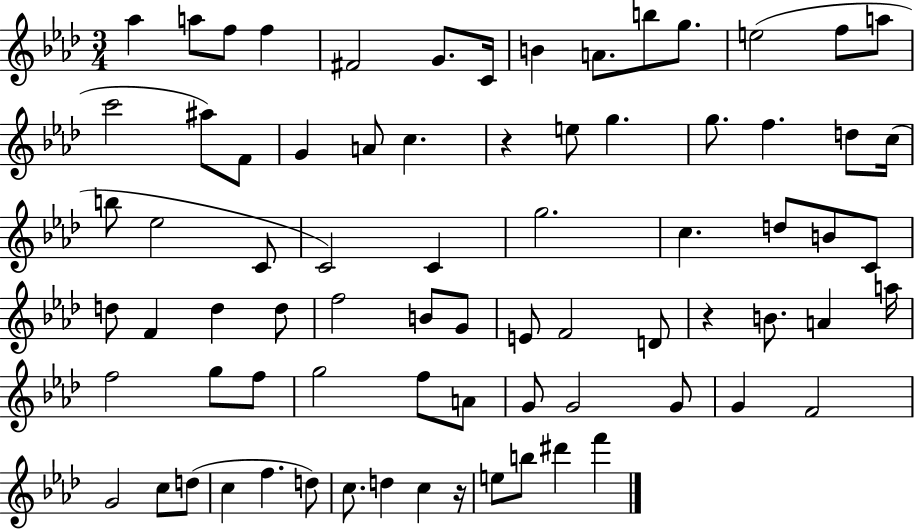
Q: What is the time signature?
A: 3/4